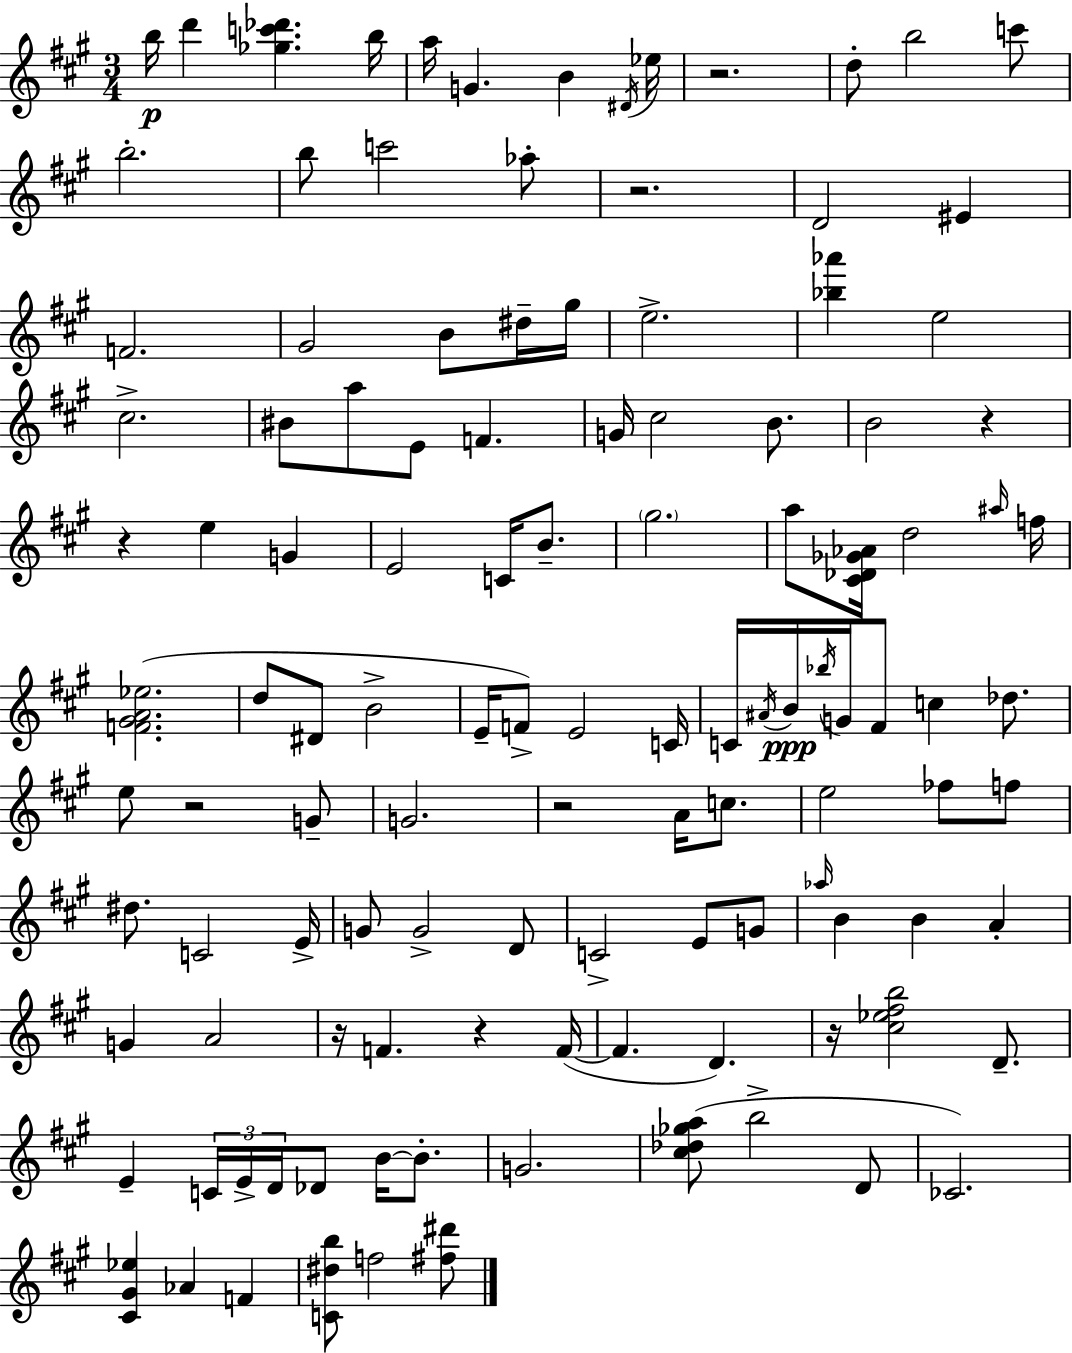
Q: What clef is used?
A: treble